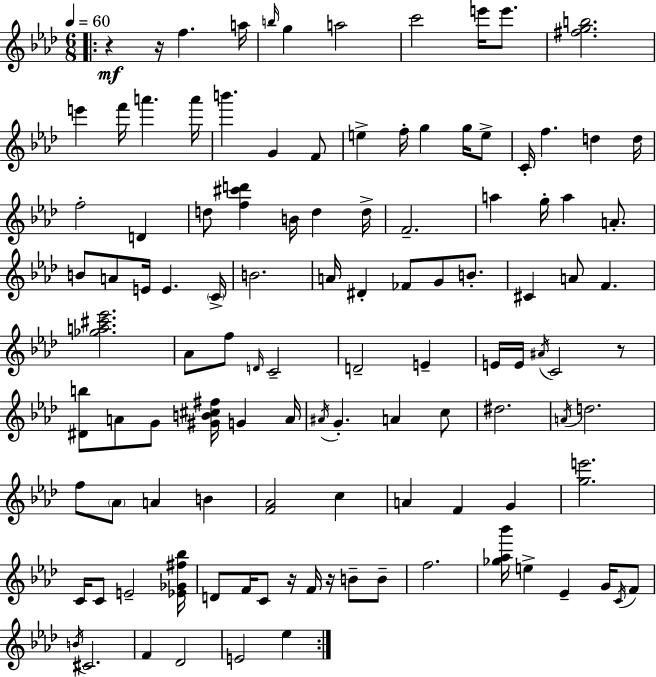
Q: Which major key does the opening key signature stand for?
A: Ab major